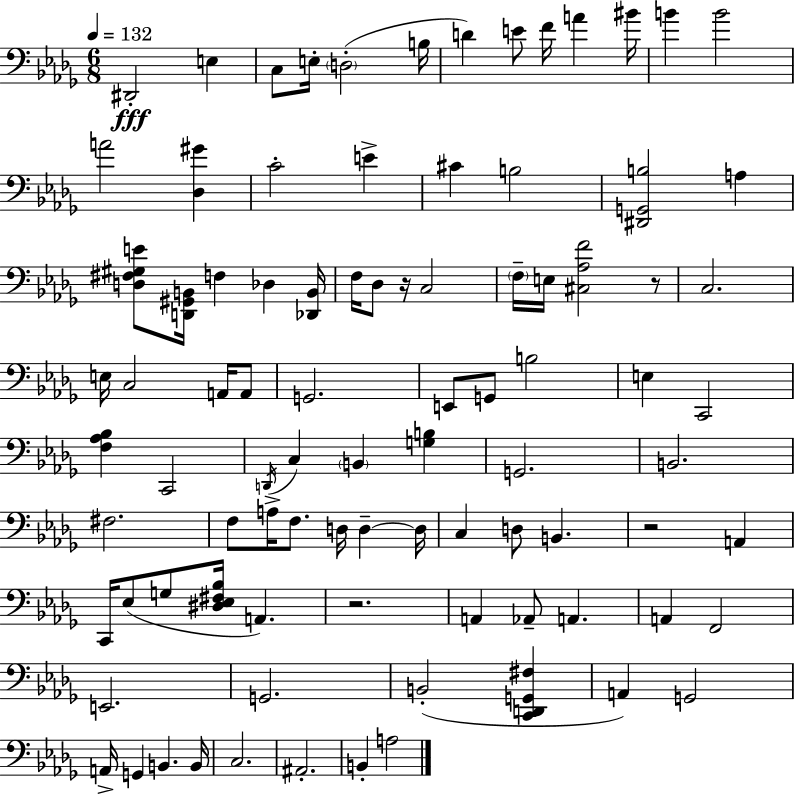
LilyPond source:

{
  \clef bass
  \numericTimeSignature
  \time 6/8
  \key bes \minor
  \tempo 4 = 132
  dis,2-.\fff e4 | c8 e16-. \parenthesize d2-.( b16 | d'4) e'8 f'16 a'4 bis'16 | b'4 b'2 | \break a'2 <des gis'>4 | c'2-. e'4-> | cis'4 b2 | <dis, g, b>2 a4 | \break <d fis gis e'>8 <d, gis, b,>16 f4 des4 <des, b,>16 | f16 des8 r16 c2 | \parenthesize f16-- e16 <cis aes f'>2 r8 | c2. | \break e16 c2 a,16 a,8 | g,2. | e,8 g,8 b2 | e4 c,2 | \break <f aes bes>4 c,2 | \acciaccatura { d,16 } c4 \parenthesize b,4 <g b>4 | g,2. | b,2. | \break fis2. | f8 a16-> f8. d16 d4--~ d16 | c4 d8 b,4. | r2 a,4 | \break c,16 ees8( g8 <dis ees fis bes>16 a,4.) | r2. | a,4 aes,8-- a,4. | a,4 f,2 | \break e,2. | g,2. | b,2-.( <c, d, g, fis>4 | a,4) g,2 | \break a,16-> g,4 b,4. b,16 | c2. | ais,2.-. | b,4-. a2 | \break \bar "|."
}